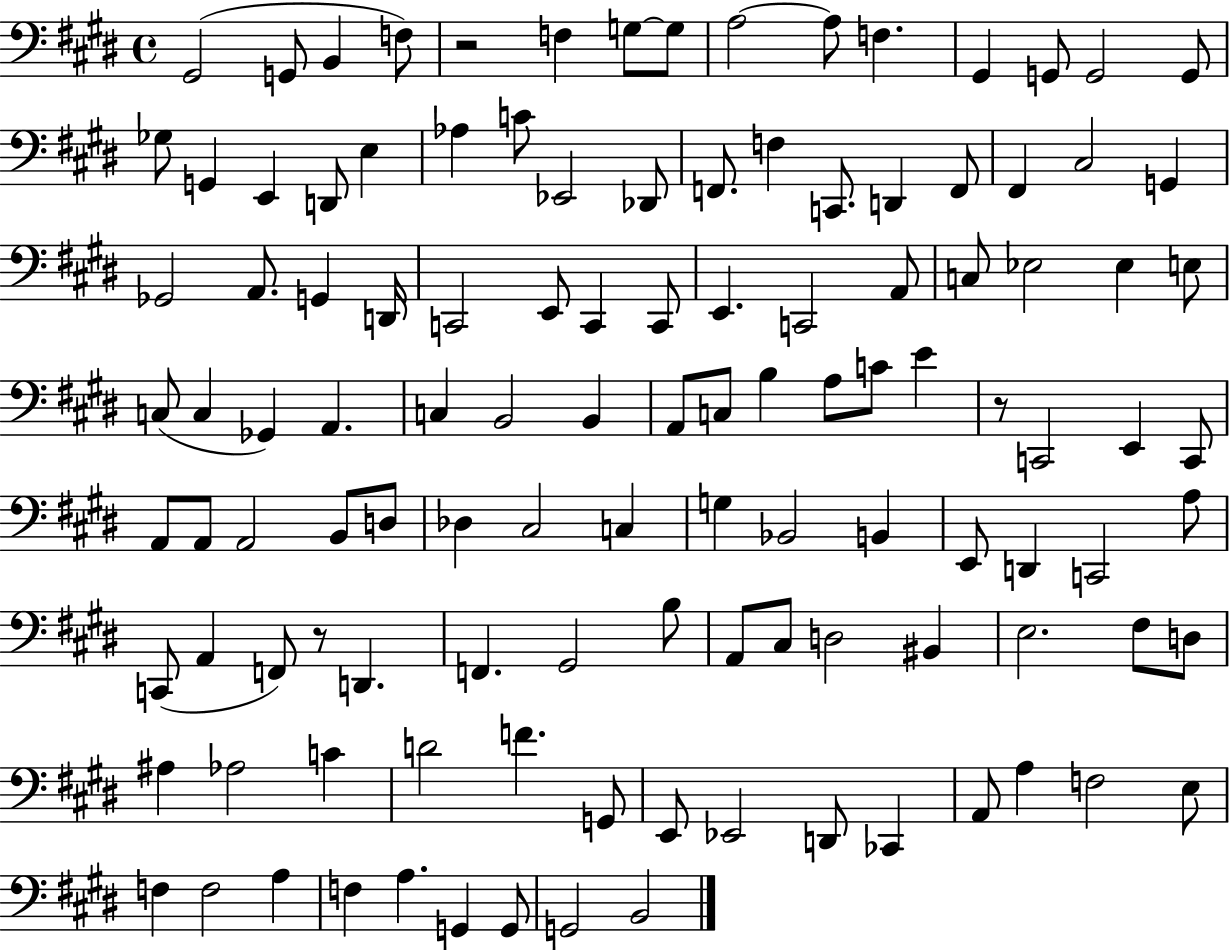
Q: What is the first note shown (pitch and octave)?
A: G#2